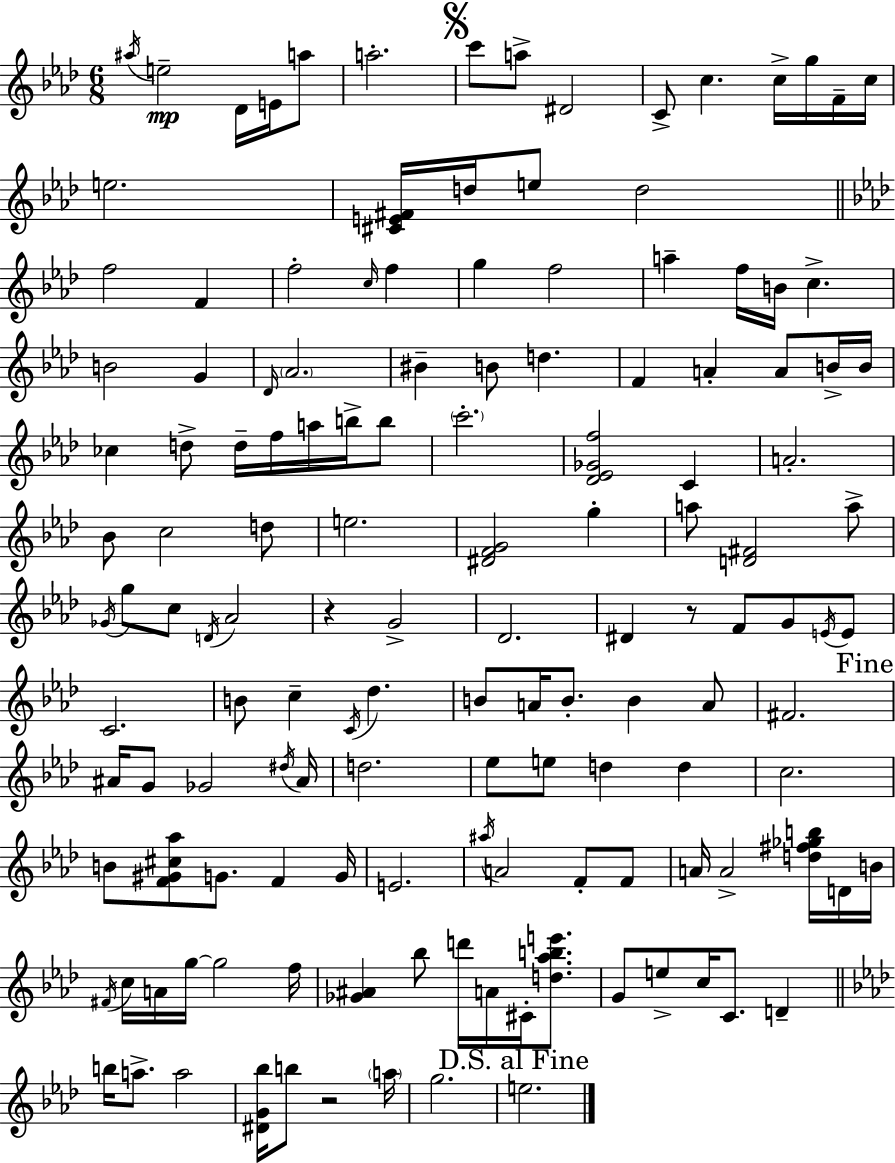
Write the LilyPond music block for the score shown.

{
  \clef treble
  \numericTimeSignature
  \time 6/8
  \key f \minor
  \acciaccatura { ais''16 }\mp e''2-- des'16 e'16 a''8 | a''2.-. | \mark \markup { \musicglyph "scripts.segno" } c'''8 a''8-> dis'2 | c'8-> c''4. c''16-> g''16 f'16-- c''16 | \break e''2. | <cis' e' fis'>16 d''16 e''8 d''2 | \bar "||" \break \key aes \major f''2 f'4 | f''2-. \grace { c''16 } f''4 | g''4 f''2 | a''4-- f''16 b'16 c''4.-> | \break b'2 g'4 | \grace { des'16 } \parenthesize aes'2. | bis'4-- b'8 d''4. | f'4 a'4-. a'8 b'16-> b'16 | \break ces''4 d''8-> d''16-- f''16 a''16 b''16-> b''8 | \parenthesize c'''2.-. | <des' ees' ges' f''>2 c'4 | a'2.-. | \break bes'8 c''2 d''8 | e''2. | <dis' f' g'>2 g''4-. | a''8 <d' fis'>2 a''8-> | \break \acciaccatura { ges'16 } g''8 c''8 \acciaccatura { d'16 } aes'2 | r4 g'2-> | des'2. | dis'4 r8 f'8 g'8 \acciaccatura { e'16 } e'8 | \break c'2. | b'8 c''4-- \acciaccatura { c'16 } des''4. | b'8 a'16 b'8.-. b'4 a'8 | fis'2. | \break \once \override Score.RehearsalMark.break-visibility = #begin-of-line-invisible \once \override Score.RehearsalMark.self-alignment-X = #RIGHT \mark "Fine" ais'16 g'8 ges'2 \acciaccatura { dis''16 } ais'16 | d''2. | ees''8 e''8 d''4 d''4 | c''2. | \break b'8 <f' gis' cis'' aes''>8 g'8. f'4 g'16 | e'2. | \acciaccatura { ais''16 } a'2 f'8-. f'8 | a'16 a'2-> <d'' fis'' ges'' b''>16 d'16 b'16 | \break \acciaccatura { fis'16 } c''16 a'16 g''16~ g''2 f''16 | <ges' ais'>4 bes''8 d'''16 a'16 cis'16-. <d'' aes'' b'' e'''>8. | g'8 e''8-> c''16 c'8. d'4-- | \bar "||" \break \key aes \major b''16 a''8.-> a''2 | <dis' g' bes''>16 b''8 r2 \parenthesize a''16 | g''2. | e''2. | \break \once \override Score.RehearsalMark.break-visibility = #begin-of-line-invisible \once \override Score.RehearsalMark.self-alignment-X = #RIGHT \mark "D.S. al Fine" \bar "|."
}